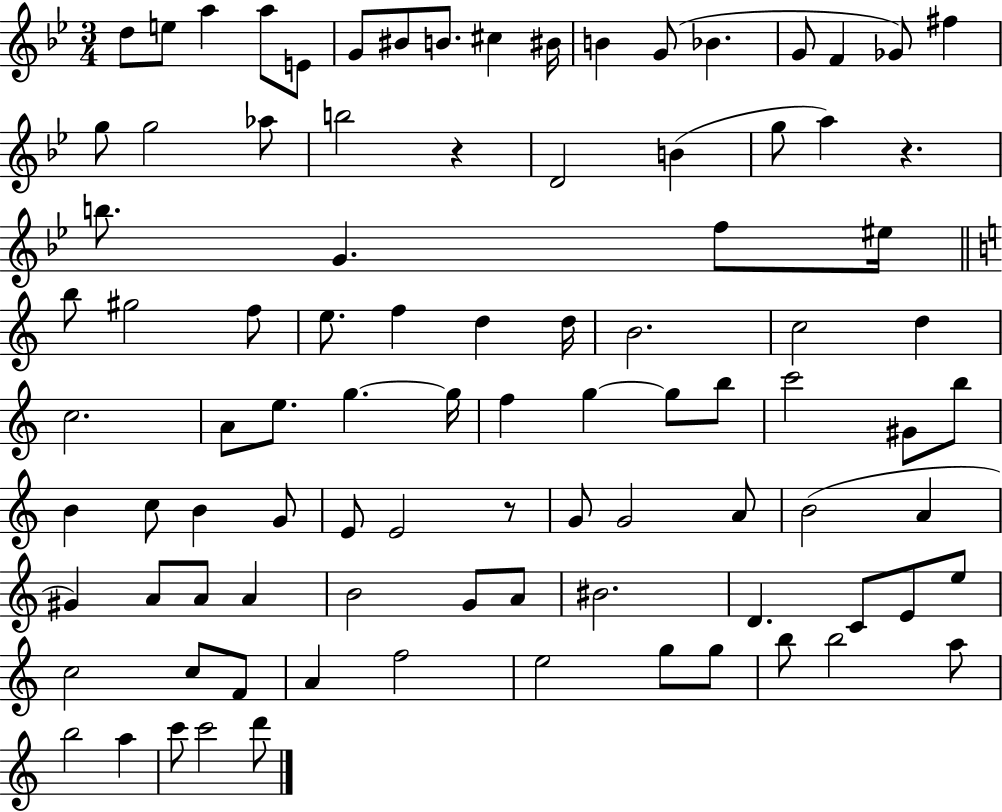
{
  \clef treble
  \numericTimeSignature
  \time 3/4
  \key bes \major
  d''8 e''8 a''4 a''8 e'8 | g'8 bis'8 b'8. cis''4 bis'16 | b'4 g'8( bes'4. | g'8 f'4 ges'8) fis''4 | \break g''8 g''2 aes''8 | b''2 r4 | d'2 b'4( | g''8 a''4) r4. | \break b''8. g'4. f''8 eis''16 | \bar "||" \break \key c \major b''8 gis''2 f''8 | e''8. f''4 d''4 d''16 | b'2. | c''2 d''4 | \break c''2. | a'8 e''8. g''4.~ g''16 | f''4 g''4~ g''8 b''8 | c'''2 gis'8 b''8 | \break b'4 c''8 b'4 g'8 | e'8 e'2 r8 | g'8 g'2 a'8 | b'2( a'4 | \break gis'4) a'8 a'8 a'4 | b'2 g'8 a'8 | bis'2. | d'4. c'8 e'8 e''8 | \break c''2 c''8 f'8 | a'4 f''2 | e''2 g''8 g''8 | b''8 b''2 a''8 | \break b''2 a''4 | c'''8 c'''2 d'''8 | \bar "|."
}